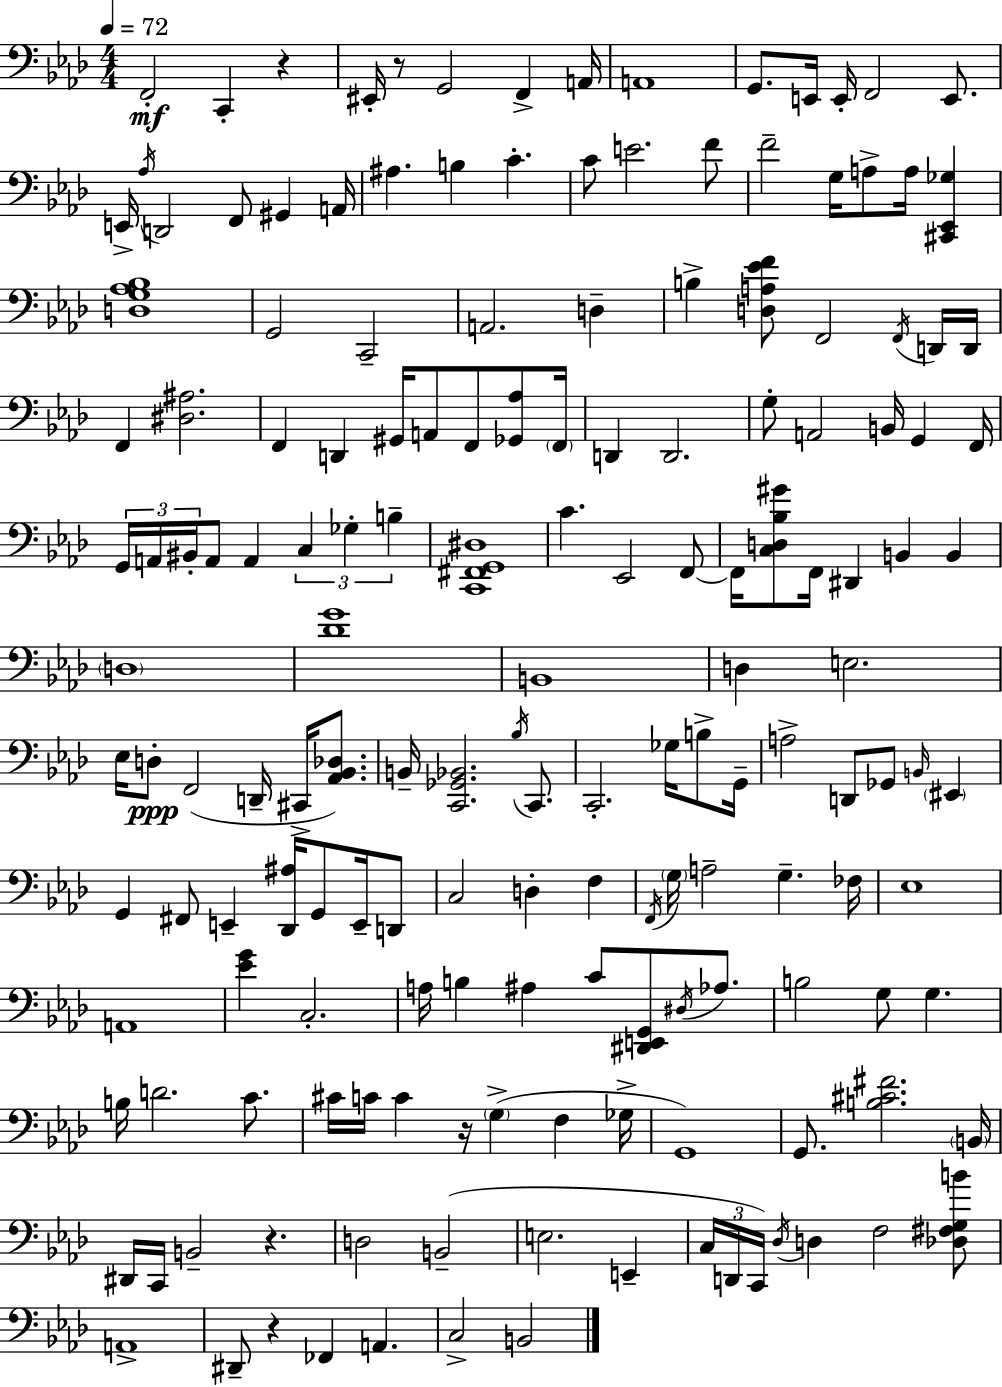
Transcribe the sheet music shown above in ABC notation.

X:1
T:
M:4/4
L:1/8
Q:1/4=72
K:Ab clef=bass
!mf!.F,,4 .C,,2 z2 | .^E,,/2 z G,,4 !accent!F,,2 =A,,/2 | =A,,8 | G,,3/2 =E,,/2 .=E,,/2 F,,4 =E,,3/2 |
!accent!=E,,/2 {/A,/2} =D,,4 F,, ^G,,2 =A,,/2 | ^A,3 =B,2 .C3 | C =E6 F | !tenuto!F4 G,/2 !accent!=A, =A,/2 [^C,,E,,_G,]2 |
[=D,G,A,B,]8 | G,,4 !tenuto!C,,4 | =A,,6 !tenuto!=D,2 | !accent!=B,2 [=D,=A,EF] F,,4 {/F,,/2} =D,,/2 =D,,/2 |
F,,2 [^D,^A,]6 | F,,2 =D,,2 ^G,,/2 =A,, F,, [_G,,_A,] F,,/2 | =D,,2 =D,,6 | .G, =A,,4 =B,,/2 G,,2 F,,/2 |
(3G,,/2 =A,,/2 .^B,,/2 =A,, =A,,2 (3C,2 ._G,2 !tenuto!=B,2 | [C,,^F,,G,,^D,]8 | C3 E,,4 F,,- | F,,/2 [C,=D,B,^G] F,,/2 ^D,,2 =B,,2 =B,,2 |
=D,8 | [DG]8 | =B,,8 | =D,2 =E,6 |
E,/2 !ppp!.=D, (F,,4 !tenuto!=D,,/2 !accent!^C,,/2 [A,,B,,_D,]3/2) | !tenuto!=B,,/2 [C,,_G,,_B,,]6 {/_B,/2} C,,3/2 | .C,,6 _G,/2 !accent!=B, !tenuto!=G,,/2 | !accent!=A,4 =D,, _G,, {=B,,/2} ^E,,2 |
G,,2 ^F,, !tenuto!=E,,2 [D,,^A,]/2 G,, !tenuto!=E,,/2 =D,, | C,4 .=D,2 F,2 | {/F,,/2} G,/2 !tenuto!=A,4 !tenuto!G,3 _F,/2 | E,8 |
=A,,8 | [EG]2 .C,6 | =A,/2 =B,2 ^A,2 C [^D,,=E,,G,,] {/^D,/2} _A,3/2 | =B,4 G, G,3 |
=B,/2 =D6 C3/2 | ^C/2 =C/2 =C2 z/2 (!accent!G,2 F,2 !accent!_G,/2 | G,,8) | G,,3/2 [=B,^C^F]6 =B,,/2 |
^D,,/2 C,,/2 !tenuto!=B,,4 z3 | =D,4 (!tenuto!=B,,4 | =E,6 !tenuto!=E,,2 | (3C,/2 =D,,/2 C,,/2) {/_D,/2} =D,2 F,4 [_D,^F,G,=B] |
!accent!=A,,8 | !tenuto!^D,, z2 _F,,2 =A,,3 | !accent!C,4 =B,,4 |]